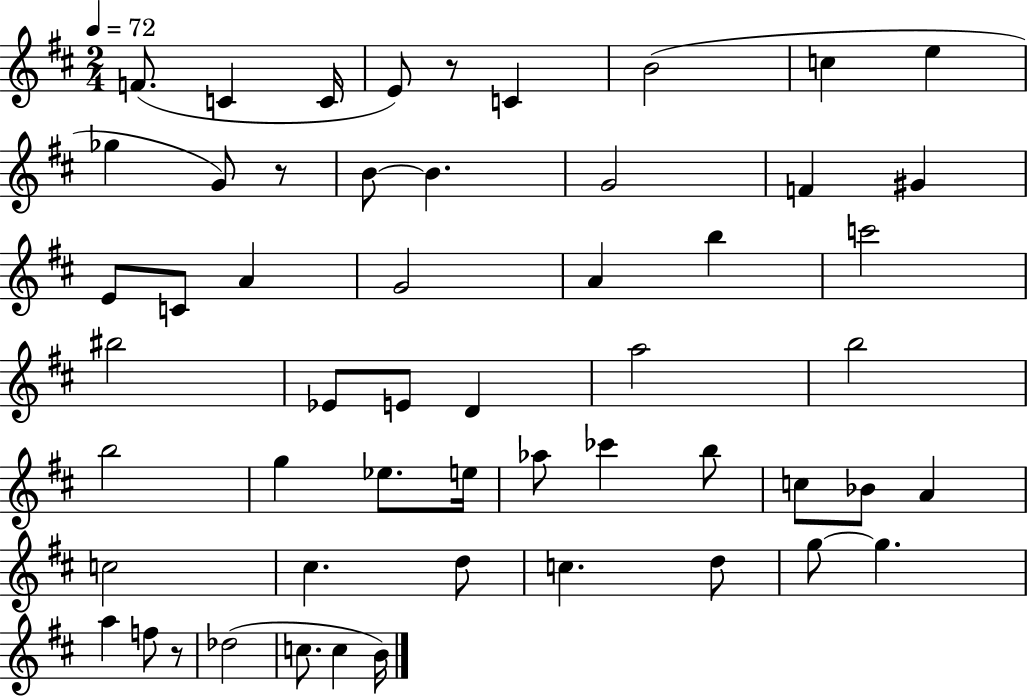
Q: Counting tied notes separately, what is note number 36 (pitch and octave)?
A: C5